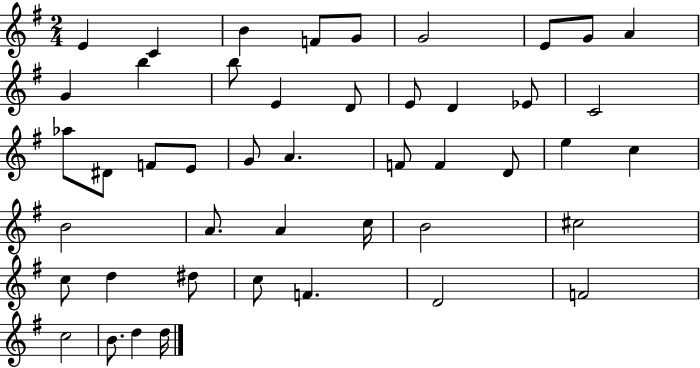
{
  \clef treble
  \numericTimeSignature
  \time 2/4
  \key g \major
  e'4 c'4 | b'4 f'8 g'8 | g'2 | e'8 g'8 a'4 | \break g'4 b''4 | b''8 e'4 d'8 | e'8 d'4 ees'8 | c'2 | \break aes''8 dis'8 f'8 e'8 | g'8 a'4. | f'8 f'4 d'8 | e''4 c''4 | \break b'2 | a'8. a'4 c''16 | b'2 | cis''2 | \break c''8 d''4 dis''8 | c''8 f'4. | d'2 | f'2 | \break c''2 | b'8. d''4 d''16 | \bar "|."
}